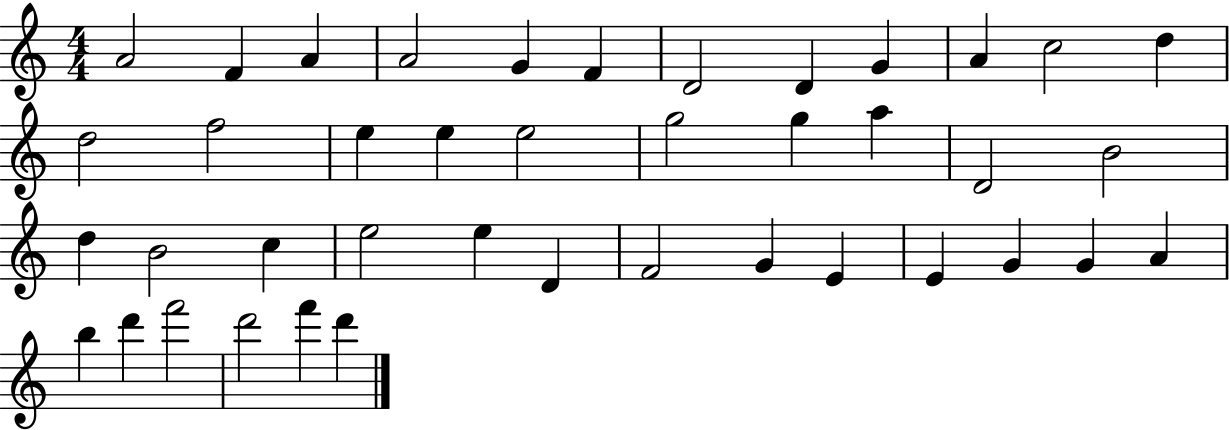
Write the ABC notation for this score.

X:1
T:
M:4/4
L:1/8
K:C
A4 F2 A2 | A4 G2 F2 | D4 D2 G2 | A2 c4 d2 |
d4 f4 | e2 e2 e4 | g4 g2 a2 | D4 B4 |
d2 B4 c2 | e4 e2 D2 | F4 G2 E2 | E2 G2 G2 A2 |
b2 d'2 f'4 | d'4 f'2 d'2 |]